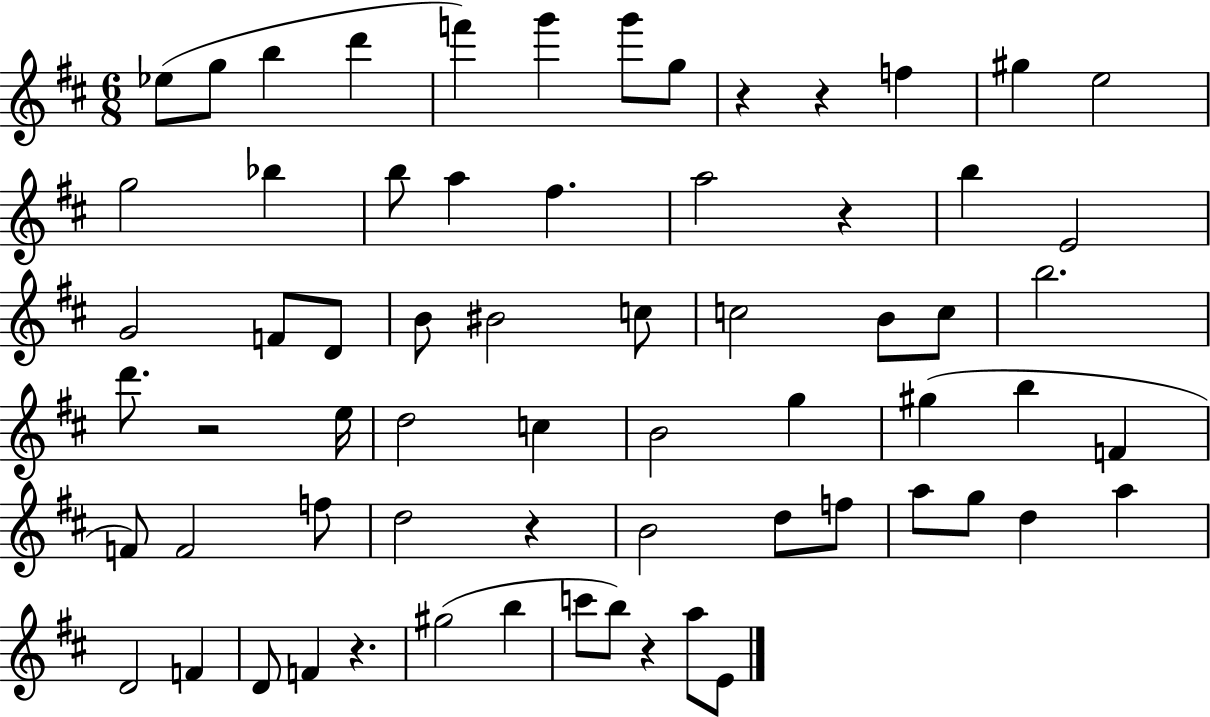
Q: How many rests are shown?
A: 7